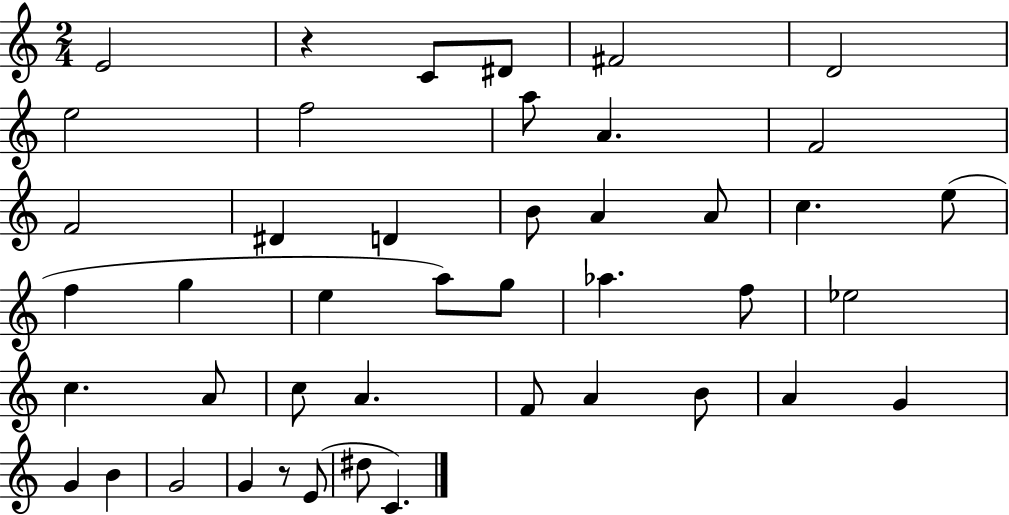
{
  \clef treble
  \numericTimeSignature
  \time 2/4
  \key c \major
  e'2 | r4 c'8 dis'8 | fis'2 | d'2 | \break e''2 | f''2 | a''8 a'4. | f'2 | \break f'2 | dis'4 d'4 | b'8 a'4 a'8 | c''4. e''8( | \break f''4 g''4 | e''4 a''8) g''8 | aes''4. f''8 | ees''2 | \break c''4. a'8 | c''8 a'4. | f'8 a'4 b'8 | a'4 g'4 | \break g'4 b'4 | g'2 | g'4 r8 e'8( | dis''8 c'4.) | \break \bar "|."
}